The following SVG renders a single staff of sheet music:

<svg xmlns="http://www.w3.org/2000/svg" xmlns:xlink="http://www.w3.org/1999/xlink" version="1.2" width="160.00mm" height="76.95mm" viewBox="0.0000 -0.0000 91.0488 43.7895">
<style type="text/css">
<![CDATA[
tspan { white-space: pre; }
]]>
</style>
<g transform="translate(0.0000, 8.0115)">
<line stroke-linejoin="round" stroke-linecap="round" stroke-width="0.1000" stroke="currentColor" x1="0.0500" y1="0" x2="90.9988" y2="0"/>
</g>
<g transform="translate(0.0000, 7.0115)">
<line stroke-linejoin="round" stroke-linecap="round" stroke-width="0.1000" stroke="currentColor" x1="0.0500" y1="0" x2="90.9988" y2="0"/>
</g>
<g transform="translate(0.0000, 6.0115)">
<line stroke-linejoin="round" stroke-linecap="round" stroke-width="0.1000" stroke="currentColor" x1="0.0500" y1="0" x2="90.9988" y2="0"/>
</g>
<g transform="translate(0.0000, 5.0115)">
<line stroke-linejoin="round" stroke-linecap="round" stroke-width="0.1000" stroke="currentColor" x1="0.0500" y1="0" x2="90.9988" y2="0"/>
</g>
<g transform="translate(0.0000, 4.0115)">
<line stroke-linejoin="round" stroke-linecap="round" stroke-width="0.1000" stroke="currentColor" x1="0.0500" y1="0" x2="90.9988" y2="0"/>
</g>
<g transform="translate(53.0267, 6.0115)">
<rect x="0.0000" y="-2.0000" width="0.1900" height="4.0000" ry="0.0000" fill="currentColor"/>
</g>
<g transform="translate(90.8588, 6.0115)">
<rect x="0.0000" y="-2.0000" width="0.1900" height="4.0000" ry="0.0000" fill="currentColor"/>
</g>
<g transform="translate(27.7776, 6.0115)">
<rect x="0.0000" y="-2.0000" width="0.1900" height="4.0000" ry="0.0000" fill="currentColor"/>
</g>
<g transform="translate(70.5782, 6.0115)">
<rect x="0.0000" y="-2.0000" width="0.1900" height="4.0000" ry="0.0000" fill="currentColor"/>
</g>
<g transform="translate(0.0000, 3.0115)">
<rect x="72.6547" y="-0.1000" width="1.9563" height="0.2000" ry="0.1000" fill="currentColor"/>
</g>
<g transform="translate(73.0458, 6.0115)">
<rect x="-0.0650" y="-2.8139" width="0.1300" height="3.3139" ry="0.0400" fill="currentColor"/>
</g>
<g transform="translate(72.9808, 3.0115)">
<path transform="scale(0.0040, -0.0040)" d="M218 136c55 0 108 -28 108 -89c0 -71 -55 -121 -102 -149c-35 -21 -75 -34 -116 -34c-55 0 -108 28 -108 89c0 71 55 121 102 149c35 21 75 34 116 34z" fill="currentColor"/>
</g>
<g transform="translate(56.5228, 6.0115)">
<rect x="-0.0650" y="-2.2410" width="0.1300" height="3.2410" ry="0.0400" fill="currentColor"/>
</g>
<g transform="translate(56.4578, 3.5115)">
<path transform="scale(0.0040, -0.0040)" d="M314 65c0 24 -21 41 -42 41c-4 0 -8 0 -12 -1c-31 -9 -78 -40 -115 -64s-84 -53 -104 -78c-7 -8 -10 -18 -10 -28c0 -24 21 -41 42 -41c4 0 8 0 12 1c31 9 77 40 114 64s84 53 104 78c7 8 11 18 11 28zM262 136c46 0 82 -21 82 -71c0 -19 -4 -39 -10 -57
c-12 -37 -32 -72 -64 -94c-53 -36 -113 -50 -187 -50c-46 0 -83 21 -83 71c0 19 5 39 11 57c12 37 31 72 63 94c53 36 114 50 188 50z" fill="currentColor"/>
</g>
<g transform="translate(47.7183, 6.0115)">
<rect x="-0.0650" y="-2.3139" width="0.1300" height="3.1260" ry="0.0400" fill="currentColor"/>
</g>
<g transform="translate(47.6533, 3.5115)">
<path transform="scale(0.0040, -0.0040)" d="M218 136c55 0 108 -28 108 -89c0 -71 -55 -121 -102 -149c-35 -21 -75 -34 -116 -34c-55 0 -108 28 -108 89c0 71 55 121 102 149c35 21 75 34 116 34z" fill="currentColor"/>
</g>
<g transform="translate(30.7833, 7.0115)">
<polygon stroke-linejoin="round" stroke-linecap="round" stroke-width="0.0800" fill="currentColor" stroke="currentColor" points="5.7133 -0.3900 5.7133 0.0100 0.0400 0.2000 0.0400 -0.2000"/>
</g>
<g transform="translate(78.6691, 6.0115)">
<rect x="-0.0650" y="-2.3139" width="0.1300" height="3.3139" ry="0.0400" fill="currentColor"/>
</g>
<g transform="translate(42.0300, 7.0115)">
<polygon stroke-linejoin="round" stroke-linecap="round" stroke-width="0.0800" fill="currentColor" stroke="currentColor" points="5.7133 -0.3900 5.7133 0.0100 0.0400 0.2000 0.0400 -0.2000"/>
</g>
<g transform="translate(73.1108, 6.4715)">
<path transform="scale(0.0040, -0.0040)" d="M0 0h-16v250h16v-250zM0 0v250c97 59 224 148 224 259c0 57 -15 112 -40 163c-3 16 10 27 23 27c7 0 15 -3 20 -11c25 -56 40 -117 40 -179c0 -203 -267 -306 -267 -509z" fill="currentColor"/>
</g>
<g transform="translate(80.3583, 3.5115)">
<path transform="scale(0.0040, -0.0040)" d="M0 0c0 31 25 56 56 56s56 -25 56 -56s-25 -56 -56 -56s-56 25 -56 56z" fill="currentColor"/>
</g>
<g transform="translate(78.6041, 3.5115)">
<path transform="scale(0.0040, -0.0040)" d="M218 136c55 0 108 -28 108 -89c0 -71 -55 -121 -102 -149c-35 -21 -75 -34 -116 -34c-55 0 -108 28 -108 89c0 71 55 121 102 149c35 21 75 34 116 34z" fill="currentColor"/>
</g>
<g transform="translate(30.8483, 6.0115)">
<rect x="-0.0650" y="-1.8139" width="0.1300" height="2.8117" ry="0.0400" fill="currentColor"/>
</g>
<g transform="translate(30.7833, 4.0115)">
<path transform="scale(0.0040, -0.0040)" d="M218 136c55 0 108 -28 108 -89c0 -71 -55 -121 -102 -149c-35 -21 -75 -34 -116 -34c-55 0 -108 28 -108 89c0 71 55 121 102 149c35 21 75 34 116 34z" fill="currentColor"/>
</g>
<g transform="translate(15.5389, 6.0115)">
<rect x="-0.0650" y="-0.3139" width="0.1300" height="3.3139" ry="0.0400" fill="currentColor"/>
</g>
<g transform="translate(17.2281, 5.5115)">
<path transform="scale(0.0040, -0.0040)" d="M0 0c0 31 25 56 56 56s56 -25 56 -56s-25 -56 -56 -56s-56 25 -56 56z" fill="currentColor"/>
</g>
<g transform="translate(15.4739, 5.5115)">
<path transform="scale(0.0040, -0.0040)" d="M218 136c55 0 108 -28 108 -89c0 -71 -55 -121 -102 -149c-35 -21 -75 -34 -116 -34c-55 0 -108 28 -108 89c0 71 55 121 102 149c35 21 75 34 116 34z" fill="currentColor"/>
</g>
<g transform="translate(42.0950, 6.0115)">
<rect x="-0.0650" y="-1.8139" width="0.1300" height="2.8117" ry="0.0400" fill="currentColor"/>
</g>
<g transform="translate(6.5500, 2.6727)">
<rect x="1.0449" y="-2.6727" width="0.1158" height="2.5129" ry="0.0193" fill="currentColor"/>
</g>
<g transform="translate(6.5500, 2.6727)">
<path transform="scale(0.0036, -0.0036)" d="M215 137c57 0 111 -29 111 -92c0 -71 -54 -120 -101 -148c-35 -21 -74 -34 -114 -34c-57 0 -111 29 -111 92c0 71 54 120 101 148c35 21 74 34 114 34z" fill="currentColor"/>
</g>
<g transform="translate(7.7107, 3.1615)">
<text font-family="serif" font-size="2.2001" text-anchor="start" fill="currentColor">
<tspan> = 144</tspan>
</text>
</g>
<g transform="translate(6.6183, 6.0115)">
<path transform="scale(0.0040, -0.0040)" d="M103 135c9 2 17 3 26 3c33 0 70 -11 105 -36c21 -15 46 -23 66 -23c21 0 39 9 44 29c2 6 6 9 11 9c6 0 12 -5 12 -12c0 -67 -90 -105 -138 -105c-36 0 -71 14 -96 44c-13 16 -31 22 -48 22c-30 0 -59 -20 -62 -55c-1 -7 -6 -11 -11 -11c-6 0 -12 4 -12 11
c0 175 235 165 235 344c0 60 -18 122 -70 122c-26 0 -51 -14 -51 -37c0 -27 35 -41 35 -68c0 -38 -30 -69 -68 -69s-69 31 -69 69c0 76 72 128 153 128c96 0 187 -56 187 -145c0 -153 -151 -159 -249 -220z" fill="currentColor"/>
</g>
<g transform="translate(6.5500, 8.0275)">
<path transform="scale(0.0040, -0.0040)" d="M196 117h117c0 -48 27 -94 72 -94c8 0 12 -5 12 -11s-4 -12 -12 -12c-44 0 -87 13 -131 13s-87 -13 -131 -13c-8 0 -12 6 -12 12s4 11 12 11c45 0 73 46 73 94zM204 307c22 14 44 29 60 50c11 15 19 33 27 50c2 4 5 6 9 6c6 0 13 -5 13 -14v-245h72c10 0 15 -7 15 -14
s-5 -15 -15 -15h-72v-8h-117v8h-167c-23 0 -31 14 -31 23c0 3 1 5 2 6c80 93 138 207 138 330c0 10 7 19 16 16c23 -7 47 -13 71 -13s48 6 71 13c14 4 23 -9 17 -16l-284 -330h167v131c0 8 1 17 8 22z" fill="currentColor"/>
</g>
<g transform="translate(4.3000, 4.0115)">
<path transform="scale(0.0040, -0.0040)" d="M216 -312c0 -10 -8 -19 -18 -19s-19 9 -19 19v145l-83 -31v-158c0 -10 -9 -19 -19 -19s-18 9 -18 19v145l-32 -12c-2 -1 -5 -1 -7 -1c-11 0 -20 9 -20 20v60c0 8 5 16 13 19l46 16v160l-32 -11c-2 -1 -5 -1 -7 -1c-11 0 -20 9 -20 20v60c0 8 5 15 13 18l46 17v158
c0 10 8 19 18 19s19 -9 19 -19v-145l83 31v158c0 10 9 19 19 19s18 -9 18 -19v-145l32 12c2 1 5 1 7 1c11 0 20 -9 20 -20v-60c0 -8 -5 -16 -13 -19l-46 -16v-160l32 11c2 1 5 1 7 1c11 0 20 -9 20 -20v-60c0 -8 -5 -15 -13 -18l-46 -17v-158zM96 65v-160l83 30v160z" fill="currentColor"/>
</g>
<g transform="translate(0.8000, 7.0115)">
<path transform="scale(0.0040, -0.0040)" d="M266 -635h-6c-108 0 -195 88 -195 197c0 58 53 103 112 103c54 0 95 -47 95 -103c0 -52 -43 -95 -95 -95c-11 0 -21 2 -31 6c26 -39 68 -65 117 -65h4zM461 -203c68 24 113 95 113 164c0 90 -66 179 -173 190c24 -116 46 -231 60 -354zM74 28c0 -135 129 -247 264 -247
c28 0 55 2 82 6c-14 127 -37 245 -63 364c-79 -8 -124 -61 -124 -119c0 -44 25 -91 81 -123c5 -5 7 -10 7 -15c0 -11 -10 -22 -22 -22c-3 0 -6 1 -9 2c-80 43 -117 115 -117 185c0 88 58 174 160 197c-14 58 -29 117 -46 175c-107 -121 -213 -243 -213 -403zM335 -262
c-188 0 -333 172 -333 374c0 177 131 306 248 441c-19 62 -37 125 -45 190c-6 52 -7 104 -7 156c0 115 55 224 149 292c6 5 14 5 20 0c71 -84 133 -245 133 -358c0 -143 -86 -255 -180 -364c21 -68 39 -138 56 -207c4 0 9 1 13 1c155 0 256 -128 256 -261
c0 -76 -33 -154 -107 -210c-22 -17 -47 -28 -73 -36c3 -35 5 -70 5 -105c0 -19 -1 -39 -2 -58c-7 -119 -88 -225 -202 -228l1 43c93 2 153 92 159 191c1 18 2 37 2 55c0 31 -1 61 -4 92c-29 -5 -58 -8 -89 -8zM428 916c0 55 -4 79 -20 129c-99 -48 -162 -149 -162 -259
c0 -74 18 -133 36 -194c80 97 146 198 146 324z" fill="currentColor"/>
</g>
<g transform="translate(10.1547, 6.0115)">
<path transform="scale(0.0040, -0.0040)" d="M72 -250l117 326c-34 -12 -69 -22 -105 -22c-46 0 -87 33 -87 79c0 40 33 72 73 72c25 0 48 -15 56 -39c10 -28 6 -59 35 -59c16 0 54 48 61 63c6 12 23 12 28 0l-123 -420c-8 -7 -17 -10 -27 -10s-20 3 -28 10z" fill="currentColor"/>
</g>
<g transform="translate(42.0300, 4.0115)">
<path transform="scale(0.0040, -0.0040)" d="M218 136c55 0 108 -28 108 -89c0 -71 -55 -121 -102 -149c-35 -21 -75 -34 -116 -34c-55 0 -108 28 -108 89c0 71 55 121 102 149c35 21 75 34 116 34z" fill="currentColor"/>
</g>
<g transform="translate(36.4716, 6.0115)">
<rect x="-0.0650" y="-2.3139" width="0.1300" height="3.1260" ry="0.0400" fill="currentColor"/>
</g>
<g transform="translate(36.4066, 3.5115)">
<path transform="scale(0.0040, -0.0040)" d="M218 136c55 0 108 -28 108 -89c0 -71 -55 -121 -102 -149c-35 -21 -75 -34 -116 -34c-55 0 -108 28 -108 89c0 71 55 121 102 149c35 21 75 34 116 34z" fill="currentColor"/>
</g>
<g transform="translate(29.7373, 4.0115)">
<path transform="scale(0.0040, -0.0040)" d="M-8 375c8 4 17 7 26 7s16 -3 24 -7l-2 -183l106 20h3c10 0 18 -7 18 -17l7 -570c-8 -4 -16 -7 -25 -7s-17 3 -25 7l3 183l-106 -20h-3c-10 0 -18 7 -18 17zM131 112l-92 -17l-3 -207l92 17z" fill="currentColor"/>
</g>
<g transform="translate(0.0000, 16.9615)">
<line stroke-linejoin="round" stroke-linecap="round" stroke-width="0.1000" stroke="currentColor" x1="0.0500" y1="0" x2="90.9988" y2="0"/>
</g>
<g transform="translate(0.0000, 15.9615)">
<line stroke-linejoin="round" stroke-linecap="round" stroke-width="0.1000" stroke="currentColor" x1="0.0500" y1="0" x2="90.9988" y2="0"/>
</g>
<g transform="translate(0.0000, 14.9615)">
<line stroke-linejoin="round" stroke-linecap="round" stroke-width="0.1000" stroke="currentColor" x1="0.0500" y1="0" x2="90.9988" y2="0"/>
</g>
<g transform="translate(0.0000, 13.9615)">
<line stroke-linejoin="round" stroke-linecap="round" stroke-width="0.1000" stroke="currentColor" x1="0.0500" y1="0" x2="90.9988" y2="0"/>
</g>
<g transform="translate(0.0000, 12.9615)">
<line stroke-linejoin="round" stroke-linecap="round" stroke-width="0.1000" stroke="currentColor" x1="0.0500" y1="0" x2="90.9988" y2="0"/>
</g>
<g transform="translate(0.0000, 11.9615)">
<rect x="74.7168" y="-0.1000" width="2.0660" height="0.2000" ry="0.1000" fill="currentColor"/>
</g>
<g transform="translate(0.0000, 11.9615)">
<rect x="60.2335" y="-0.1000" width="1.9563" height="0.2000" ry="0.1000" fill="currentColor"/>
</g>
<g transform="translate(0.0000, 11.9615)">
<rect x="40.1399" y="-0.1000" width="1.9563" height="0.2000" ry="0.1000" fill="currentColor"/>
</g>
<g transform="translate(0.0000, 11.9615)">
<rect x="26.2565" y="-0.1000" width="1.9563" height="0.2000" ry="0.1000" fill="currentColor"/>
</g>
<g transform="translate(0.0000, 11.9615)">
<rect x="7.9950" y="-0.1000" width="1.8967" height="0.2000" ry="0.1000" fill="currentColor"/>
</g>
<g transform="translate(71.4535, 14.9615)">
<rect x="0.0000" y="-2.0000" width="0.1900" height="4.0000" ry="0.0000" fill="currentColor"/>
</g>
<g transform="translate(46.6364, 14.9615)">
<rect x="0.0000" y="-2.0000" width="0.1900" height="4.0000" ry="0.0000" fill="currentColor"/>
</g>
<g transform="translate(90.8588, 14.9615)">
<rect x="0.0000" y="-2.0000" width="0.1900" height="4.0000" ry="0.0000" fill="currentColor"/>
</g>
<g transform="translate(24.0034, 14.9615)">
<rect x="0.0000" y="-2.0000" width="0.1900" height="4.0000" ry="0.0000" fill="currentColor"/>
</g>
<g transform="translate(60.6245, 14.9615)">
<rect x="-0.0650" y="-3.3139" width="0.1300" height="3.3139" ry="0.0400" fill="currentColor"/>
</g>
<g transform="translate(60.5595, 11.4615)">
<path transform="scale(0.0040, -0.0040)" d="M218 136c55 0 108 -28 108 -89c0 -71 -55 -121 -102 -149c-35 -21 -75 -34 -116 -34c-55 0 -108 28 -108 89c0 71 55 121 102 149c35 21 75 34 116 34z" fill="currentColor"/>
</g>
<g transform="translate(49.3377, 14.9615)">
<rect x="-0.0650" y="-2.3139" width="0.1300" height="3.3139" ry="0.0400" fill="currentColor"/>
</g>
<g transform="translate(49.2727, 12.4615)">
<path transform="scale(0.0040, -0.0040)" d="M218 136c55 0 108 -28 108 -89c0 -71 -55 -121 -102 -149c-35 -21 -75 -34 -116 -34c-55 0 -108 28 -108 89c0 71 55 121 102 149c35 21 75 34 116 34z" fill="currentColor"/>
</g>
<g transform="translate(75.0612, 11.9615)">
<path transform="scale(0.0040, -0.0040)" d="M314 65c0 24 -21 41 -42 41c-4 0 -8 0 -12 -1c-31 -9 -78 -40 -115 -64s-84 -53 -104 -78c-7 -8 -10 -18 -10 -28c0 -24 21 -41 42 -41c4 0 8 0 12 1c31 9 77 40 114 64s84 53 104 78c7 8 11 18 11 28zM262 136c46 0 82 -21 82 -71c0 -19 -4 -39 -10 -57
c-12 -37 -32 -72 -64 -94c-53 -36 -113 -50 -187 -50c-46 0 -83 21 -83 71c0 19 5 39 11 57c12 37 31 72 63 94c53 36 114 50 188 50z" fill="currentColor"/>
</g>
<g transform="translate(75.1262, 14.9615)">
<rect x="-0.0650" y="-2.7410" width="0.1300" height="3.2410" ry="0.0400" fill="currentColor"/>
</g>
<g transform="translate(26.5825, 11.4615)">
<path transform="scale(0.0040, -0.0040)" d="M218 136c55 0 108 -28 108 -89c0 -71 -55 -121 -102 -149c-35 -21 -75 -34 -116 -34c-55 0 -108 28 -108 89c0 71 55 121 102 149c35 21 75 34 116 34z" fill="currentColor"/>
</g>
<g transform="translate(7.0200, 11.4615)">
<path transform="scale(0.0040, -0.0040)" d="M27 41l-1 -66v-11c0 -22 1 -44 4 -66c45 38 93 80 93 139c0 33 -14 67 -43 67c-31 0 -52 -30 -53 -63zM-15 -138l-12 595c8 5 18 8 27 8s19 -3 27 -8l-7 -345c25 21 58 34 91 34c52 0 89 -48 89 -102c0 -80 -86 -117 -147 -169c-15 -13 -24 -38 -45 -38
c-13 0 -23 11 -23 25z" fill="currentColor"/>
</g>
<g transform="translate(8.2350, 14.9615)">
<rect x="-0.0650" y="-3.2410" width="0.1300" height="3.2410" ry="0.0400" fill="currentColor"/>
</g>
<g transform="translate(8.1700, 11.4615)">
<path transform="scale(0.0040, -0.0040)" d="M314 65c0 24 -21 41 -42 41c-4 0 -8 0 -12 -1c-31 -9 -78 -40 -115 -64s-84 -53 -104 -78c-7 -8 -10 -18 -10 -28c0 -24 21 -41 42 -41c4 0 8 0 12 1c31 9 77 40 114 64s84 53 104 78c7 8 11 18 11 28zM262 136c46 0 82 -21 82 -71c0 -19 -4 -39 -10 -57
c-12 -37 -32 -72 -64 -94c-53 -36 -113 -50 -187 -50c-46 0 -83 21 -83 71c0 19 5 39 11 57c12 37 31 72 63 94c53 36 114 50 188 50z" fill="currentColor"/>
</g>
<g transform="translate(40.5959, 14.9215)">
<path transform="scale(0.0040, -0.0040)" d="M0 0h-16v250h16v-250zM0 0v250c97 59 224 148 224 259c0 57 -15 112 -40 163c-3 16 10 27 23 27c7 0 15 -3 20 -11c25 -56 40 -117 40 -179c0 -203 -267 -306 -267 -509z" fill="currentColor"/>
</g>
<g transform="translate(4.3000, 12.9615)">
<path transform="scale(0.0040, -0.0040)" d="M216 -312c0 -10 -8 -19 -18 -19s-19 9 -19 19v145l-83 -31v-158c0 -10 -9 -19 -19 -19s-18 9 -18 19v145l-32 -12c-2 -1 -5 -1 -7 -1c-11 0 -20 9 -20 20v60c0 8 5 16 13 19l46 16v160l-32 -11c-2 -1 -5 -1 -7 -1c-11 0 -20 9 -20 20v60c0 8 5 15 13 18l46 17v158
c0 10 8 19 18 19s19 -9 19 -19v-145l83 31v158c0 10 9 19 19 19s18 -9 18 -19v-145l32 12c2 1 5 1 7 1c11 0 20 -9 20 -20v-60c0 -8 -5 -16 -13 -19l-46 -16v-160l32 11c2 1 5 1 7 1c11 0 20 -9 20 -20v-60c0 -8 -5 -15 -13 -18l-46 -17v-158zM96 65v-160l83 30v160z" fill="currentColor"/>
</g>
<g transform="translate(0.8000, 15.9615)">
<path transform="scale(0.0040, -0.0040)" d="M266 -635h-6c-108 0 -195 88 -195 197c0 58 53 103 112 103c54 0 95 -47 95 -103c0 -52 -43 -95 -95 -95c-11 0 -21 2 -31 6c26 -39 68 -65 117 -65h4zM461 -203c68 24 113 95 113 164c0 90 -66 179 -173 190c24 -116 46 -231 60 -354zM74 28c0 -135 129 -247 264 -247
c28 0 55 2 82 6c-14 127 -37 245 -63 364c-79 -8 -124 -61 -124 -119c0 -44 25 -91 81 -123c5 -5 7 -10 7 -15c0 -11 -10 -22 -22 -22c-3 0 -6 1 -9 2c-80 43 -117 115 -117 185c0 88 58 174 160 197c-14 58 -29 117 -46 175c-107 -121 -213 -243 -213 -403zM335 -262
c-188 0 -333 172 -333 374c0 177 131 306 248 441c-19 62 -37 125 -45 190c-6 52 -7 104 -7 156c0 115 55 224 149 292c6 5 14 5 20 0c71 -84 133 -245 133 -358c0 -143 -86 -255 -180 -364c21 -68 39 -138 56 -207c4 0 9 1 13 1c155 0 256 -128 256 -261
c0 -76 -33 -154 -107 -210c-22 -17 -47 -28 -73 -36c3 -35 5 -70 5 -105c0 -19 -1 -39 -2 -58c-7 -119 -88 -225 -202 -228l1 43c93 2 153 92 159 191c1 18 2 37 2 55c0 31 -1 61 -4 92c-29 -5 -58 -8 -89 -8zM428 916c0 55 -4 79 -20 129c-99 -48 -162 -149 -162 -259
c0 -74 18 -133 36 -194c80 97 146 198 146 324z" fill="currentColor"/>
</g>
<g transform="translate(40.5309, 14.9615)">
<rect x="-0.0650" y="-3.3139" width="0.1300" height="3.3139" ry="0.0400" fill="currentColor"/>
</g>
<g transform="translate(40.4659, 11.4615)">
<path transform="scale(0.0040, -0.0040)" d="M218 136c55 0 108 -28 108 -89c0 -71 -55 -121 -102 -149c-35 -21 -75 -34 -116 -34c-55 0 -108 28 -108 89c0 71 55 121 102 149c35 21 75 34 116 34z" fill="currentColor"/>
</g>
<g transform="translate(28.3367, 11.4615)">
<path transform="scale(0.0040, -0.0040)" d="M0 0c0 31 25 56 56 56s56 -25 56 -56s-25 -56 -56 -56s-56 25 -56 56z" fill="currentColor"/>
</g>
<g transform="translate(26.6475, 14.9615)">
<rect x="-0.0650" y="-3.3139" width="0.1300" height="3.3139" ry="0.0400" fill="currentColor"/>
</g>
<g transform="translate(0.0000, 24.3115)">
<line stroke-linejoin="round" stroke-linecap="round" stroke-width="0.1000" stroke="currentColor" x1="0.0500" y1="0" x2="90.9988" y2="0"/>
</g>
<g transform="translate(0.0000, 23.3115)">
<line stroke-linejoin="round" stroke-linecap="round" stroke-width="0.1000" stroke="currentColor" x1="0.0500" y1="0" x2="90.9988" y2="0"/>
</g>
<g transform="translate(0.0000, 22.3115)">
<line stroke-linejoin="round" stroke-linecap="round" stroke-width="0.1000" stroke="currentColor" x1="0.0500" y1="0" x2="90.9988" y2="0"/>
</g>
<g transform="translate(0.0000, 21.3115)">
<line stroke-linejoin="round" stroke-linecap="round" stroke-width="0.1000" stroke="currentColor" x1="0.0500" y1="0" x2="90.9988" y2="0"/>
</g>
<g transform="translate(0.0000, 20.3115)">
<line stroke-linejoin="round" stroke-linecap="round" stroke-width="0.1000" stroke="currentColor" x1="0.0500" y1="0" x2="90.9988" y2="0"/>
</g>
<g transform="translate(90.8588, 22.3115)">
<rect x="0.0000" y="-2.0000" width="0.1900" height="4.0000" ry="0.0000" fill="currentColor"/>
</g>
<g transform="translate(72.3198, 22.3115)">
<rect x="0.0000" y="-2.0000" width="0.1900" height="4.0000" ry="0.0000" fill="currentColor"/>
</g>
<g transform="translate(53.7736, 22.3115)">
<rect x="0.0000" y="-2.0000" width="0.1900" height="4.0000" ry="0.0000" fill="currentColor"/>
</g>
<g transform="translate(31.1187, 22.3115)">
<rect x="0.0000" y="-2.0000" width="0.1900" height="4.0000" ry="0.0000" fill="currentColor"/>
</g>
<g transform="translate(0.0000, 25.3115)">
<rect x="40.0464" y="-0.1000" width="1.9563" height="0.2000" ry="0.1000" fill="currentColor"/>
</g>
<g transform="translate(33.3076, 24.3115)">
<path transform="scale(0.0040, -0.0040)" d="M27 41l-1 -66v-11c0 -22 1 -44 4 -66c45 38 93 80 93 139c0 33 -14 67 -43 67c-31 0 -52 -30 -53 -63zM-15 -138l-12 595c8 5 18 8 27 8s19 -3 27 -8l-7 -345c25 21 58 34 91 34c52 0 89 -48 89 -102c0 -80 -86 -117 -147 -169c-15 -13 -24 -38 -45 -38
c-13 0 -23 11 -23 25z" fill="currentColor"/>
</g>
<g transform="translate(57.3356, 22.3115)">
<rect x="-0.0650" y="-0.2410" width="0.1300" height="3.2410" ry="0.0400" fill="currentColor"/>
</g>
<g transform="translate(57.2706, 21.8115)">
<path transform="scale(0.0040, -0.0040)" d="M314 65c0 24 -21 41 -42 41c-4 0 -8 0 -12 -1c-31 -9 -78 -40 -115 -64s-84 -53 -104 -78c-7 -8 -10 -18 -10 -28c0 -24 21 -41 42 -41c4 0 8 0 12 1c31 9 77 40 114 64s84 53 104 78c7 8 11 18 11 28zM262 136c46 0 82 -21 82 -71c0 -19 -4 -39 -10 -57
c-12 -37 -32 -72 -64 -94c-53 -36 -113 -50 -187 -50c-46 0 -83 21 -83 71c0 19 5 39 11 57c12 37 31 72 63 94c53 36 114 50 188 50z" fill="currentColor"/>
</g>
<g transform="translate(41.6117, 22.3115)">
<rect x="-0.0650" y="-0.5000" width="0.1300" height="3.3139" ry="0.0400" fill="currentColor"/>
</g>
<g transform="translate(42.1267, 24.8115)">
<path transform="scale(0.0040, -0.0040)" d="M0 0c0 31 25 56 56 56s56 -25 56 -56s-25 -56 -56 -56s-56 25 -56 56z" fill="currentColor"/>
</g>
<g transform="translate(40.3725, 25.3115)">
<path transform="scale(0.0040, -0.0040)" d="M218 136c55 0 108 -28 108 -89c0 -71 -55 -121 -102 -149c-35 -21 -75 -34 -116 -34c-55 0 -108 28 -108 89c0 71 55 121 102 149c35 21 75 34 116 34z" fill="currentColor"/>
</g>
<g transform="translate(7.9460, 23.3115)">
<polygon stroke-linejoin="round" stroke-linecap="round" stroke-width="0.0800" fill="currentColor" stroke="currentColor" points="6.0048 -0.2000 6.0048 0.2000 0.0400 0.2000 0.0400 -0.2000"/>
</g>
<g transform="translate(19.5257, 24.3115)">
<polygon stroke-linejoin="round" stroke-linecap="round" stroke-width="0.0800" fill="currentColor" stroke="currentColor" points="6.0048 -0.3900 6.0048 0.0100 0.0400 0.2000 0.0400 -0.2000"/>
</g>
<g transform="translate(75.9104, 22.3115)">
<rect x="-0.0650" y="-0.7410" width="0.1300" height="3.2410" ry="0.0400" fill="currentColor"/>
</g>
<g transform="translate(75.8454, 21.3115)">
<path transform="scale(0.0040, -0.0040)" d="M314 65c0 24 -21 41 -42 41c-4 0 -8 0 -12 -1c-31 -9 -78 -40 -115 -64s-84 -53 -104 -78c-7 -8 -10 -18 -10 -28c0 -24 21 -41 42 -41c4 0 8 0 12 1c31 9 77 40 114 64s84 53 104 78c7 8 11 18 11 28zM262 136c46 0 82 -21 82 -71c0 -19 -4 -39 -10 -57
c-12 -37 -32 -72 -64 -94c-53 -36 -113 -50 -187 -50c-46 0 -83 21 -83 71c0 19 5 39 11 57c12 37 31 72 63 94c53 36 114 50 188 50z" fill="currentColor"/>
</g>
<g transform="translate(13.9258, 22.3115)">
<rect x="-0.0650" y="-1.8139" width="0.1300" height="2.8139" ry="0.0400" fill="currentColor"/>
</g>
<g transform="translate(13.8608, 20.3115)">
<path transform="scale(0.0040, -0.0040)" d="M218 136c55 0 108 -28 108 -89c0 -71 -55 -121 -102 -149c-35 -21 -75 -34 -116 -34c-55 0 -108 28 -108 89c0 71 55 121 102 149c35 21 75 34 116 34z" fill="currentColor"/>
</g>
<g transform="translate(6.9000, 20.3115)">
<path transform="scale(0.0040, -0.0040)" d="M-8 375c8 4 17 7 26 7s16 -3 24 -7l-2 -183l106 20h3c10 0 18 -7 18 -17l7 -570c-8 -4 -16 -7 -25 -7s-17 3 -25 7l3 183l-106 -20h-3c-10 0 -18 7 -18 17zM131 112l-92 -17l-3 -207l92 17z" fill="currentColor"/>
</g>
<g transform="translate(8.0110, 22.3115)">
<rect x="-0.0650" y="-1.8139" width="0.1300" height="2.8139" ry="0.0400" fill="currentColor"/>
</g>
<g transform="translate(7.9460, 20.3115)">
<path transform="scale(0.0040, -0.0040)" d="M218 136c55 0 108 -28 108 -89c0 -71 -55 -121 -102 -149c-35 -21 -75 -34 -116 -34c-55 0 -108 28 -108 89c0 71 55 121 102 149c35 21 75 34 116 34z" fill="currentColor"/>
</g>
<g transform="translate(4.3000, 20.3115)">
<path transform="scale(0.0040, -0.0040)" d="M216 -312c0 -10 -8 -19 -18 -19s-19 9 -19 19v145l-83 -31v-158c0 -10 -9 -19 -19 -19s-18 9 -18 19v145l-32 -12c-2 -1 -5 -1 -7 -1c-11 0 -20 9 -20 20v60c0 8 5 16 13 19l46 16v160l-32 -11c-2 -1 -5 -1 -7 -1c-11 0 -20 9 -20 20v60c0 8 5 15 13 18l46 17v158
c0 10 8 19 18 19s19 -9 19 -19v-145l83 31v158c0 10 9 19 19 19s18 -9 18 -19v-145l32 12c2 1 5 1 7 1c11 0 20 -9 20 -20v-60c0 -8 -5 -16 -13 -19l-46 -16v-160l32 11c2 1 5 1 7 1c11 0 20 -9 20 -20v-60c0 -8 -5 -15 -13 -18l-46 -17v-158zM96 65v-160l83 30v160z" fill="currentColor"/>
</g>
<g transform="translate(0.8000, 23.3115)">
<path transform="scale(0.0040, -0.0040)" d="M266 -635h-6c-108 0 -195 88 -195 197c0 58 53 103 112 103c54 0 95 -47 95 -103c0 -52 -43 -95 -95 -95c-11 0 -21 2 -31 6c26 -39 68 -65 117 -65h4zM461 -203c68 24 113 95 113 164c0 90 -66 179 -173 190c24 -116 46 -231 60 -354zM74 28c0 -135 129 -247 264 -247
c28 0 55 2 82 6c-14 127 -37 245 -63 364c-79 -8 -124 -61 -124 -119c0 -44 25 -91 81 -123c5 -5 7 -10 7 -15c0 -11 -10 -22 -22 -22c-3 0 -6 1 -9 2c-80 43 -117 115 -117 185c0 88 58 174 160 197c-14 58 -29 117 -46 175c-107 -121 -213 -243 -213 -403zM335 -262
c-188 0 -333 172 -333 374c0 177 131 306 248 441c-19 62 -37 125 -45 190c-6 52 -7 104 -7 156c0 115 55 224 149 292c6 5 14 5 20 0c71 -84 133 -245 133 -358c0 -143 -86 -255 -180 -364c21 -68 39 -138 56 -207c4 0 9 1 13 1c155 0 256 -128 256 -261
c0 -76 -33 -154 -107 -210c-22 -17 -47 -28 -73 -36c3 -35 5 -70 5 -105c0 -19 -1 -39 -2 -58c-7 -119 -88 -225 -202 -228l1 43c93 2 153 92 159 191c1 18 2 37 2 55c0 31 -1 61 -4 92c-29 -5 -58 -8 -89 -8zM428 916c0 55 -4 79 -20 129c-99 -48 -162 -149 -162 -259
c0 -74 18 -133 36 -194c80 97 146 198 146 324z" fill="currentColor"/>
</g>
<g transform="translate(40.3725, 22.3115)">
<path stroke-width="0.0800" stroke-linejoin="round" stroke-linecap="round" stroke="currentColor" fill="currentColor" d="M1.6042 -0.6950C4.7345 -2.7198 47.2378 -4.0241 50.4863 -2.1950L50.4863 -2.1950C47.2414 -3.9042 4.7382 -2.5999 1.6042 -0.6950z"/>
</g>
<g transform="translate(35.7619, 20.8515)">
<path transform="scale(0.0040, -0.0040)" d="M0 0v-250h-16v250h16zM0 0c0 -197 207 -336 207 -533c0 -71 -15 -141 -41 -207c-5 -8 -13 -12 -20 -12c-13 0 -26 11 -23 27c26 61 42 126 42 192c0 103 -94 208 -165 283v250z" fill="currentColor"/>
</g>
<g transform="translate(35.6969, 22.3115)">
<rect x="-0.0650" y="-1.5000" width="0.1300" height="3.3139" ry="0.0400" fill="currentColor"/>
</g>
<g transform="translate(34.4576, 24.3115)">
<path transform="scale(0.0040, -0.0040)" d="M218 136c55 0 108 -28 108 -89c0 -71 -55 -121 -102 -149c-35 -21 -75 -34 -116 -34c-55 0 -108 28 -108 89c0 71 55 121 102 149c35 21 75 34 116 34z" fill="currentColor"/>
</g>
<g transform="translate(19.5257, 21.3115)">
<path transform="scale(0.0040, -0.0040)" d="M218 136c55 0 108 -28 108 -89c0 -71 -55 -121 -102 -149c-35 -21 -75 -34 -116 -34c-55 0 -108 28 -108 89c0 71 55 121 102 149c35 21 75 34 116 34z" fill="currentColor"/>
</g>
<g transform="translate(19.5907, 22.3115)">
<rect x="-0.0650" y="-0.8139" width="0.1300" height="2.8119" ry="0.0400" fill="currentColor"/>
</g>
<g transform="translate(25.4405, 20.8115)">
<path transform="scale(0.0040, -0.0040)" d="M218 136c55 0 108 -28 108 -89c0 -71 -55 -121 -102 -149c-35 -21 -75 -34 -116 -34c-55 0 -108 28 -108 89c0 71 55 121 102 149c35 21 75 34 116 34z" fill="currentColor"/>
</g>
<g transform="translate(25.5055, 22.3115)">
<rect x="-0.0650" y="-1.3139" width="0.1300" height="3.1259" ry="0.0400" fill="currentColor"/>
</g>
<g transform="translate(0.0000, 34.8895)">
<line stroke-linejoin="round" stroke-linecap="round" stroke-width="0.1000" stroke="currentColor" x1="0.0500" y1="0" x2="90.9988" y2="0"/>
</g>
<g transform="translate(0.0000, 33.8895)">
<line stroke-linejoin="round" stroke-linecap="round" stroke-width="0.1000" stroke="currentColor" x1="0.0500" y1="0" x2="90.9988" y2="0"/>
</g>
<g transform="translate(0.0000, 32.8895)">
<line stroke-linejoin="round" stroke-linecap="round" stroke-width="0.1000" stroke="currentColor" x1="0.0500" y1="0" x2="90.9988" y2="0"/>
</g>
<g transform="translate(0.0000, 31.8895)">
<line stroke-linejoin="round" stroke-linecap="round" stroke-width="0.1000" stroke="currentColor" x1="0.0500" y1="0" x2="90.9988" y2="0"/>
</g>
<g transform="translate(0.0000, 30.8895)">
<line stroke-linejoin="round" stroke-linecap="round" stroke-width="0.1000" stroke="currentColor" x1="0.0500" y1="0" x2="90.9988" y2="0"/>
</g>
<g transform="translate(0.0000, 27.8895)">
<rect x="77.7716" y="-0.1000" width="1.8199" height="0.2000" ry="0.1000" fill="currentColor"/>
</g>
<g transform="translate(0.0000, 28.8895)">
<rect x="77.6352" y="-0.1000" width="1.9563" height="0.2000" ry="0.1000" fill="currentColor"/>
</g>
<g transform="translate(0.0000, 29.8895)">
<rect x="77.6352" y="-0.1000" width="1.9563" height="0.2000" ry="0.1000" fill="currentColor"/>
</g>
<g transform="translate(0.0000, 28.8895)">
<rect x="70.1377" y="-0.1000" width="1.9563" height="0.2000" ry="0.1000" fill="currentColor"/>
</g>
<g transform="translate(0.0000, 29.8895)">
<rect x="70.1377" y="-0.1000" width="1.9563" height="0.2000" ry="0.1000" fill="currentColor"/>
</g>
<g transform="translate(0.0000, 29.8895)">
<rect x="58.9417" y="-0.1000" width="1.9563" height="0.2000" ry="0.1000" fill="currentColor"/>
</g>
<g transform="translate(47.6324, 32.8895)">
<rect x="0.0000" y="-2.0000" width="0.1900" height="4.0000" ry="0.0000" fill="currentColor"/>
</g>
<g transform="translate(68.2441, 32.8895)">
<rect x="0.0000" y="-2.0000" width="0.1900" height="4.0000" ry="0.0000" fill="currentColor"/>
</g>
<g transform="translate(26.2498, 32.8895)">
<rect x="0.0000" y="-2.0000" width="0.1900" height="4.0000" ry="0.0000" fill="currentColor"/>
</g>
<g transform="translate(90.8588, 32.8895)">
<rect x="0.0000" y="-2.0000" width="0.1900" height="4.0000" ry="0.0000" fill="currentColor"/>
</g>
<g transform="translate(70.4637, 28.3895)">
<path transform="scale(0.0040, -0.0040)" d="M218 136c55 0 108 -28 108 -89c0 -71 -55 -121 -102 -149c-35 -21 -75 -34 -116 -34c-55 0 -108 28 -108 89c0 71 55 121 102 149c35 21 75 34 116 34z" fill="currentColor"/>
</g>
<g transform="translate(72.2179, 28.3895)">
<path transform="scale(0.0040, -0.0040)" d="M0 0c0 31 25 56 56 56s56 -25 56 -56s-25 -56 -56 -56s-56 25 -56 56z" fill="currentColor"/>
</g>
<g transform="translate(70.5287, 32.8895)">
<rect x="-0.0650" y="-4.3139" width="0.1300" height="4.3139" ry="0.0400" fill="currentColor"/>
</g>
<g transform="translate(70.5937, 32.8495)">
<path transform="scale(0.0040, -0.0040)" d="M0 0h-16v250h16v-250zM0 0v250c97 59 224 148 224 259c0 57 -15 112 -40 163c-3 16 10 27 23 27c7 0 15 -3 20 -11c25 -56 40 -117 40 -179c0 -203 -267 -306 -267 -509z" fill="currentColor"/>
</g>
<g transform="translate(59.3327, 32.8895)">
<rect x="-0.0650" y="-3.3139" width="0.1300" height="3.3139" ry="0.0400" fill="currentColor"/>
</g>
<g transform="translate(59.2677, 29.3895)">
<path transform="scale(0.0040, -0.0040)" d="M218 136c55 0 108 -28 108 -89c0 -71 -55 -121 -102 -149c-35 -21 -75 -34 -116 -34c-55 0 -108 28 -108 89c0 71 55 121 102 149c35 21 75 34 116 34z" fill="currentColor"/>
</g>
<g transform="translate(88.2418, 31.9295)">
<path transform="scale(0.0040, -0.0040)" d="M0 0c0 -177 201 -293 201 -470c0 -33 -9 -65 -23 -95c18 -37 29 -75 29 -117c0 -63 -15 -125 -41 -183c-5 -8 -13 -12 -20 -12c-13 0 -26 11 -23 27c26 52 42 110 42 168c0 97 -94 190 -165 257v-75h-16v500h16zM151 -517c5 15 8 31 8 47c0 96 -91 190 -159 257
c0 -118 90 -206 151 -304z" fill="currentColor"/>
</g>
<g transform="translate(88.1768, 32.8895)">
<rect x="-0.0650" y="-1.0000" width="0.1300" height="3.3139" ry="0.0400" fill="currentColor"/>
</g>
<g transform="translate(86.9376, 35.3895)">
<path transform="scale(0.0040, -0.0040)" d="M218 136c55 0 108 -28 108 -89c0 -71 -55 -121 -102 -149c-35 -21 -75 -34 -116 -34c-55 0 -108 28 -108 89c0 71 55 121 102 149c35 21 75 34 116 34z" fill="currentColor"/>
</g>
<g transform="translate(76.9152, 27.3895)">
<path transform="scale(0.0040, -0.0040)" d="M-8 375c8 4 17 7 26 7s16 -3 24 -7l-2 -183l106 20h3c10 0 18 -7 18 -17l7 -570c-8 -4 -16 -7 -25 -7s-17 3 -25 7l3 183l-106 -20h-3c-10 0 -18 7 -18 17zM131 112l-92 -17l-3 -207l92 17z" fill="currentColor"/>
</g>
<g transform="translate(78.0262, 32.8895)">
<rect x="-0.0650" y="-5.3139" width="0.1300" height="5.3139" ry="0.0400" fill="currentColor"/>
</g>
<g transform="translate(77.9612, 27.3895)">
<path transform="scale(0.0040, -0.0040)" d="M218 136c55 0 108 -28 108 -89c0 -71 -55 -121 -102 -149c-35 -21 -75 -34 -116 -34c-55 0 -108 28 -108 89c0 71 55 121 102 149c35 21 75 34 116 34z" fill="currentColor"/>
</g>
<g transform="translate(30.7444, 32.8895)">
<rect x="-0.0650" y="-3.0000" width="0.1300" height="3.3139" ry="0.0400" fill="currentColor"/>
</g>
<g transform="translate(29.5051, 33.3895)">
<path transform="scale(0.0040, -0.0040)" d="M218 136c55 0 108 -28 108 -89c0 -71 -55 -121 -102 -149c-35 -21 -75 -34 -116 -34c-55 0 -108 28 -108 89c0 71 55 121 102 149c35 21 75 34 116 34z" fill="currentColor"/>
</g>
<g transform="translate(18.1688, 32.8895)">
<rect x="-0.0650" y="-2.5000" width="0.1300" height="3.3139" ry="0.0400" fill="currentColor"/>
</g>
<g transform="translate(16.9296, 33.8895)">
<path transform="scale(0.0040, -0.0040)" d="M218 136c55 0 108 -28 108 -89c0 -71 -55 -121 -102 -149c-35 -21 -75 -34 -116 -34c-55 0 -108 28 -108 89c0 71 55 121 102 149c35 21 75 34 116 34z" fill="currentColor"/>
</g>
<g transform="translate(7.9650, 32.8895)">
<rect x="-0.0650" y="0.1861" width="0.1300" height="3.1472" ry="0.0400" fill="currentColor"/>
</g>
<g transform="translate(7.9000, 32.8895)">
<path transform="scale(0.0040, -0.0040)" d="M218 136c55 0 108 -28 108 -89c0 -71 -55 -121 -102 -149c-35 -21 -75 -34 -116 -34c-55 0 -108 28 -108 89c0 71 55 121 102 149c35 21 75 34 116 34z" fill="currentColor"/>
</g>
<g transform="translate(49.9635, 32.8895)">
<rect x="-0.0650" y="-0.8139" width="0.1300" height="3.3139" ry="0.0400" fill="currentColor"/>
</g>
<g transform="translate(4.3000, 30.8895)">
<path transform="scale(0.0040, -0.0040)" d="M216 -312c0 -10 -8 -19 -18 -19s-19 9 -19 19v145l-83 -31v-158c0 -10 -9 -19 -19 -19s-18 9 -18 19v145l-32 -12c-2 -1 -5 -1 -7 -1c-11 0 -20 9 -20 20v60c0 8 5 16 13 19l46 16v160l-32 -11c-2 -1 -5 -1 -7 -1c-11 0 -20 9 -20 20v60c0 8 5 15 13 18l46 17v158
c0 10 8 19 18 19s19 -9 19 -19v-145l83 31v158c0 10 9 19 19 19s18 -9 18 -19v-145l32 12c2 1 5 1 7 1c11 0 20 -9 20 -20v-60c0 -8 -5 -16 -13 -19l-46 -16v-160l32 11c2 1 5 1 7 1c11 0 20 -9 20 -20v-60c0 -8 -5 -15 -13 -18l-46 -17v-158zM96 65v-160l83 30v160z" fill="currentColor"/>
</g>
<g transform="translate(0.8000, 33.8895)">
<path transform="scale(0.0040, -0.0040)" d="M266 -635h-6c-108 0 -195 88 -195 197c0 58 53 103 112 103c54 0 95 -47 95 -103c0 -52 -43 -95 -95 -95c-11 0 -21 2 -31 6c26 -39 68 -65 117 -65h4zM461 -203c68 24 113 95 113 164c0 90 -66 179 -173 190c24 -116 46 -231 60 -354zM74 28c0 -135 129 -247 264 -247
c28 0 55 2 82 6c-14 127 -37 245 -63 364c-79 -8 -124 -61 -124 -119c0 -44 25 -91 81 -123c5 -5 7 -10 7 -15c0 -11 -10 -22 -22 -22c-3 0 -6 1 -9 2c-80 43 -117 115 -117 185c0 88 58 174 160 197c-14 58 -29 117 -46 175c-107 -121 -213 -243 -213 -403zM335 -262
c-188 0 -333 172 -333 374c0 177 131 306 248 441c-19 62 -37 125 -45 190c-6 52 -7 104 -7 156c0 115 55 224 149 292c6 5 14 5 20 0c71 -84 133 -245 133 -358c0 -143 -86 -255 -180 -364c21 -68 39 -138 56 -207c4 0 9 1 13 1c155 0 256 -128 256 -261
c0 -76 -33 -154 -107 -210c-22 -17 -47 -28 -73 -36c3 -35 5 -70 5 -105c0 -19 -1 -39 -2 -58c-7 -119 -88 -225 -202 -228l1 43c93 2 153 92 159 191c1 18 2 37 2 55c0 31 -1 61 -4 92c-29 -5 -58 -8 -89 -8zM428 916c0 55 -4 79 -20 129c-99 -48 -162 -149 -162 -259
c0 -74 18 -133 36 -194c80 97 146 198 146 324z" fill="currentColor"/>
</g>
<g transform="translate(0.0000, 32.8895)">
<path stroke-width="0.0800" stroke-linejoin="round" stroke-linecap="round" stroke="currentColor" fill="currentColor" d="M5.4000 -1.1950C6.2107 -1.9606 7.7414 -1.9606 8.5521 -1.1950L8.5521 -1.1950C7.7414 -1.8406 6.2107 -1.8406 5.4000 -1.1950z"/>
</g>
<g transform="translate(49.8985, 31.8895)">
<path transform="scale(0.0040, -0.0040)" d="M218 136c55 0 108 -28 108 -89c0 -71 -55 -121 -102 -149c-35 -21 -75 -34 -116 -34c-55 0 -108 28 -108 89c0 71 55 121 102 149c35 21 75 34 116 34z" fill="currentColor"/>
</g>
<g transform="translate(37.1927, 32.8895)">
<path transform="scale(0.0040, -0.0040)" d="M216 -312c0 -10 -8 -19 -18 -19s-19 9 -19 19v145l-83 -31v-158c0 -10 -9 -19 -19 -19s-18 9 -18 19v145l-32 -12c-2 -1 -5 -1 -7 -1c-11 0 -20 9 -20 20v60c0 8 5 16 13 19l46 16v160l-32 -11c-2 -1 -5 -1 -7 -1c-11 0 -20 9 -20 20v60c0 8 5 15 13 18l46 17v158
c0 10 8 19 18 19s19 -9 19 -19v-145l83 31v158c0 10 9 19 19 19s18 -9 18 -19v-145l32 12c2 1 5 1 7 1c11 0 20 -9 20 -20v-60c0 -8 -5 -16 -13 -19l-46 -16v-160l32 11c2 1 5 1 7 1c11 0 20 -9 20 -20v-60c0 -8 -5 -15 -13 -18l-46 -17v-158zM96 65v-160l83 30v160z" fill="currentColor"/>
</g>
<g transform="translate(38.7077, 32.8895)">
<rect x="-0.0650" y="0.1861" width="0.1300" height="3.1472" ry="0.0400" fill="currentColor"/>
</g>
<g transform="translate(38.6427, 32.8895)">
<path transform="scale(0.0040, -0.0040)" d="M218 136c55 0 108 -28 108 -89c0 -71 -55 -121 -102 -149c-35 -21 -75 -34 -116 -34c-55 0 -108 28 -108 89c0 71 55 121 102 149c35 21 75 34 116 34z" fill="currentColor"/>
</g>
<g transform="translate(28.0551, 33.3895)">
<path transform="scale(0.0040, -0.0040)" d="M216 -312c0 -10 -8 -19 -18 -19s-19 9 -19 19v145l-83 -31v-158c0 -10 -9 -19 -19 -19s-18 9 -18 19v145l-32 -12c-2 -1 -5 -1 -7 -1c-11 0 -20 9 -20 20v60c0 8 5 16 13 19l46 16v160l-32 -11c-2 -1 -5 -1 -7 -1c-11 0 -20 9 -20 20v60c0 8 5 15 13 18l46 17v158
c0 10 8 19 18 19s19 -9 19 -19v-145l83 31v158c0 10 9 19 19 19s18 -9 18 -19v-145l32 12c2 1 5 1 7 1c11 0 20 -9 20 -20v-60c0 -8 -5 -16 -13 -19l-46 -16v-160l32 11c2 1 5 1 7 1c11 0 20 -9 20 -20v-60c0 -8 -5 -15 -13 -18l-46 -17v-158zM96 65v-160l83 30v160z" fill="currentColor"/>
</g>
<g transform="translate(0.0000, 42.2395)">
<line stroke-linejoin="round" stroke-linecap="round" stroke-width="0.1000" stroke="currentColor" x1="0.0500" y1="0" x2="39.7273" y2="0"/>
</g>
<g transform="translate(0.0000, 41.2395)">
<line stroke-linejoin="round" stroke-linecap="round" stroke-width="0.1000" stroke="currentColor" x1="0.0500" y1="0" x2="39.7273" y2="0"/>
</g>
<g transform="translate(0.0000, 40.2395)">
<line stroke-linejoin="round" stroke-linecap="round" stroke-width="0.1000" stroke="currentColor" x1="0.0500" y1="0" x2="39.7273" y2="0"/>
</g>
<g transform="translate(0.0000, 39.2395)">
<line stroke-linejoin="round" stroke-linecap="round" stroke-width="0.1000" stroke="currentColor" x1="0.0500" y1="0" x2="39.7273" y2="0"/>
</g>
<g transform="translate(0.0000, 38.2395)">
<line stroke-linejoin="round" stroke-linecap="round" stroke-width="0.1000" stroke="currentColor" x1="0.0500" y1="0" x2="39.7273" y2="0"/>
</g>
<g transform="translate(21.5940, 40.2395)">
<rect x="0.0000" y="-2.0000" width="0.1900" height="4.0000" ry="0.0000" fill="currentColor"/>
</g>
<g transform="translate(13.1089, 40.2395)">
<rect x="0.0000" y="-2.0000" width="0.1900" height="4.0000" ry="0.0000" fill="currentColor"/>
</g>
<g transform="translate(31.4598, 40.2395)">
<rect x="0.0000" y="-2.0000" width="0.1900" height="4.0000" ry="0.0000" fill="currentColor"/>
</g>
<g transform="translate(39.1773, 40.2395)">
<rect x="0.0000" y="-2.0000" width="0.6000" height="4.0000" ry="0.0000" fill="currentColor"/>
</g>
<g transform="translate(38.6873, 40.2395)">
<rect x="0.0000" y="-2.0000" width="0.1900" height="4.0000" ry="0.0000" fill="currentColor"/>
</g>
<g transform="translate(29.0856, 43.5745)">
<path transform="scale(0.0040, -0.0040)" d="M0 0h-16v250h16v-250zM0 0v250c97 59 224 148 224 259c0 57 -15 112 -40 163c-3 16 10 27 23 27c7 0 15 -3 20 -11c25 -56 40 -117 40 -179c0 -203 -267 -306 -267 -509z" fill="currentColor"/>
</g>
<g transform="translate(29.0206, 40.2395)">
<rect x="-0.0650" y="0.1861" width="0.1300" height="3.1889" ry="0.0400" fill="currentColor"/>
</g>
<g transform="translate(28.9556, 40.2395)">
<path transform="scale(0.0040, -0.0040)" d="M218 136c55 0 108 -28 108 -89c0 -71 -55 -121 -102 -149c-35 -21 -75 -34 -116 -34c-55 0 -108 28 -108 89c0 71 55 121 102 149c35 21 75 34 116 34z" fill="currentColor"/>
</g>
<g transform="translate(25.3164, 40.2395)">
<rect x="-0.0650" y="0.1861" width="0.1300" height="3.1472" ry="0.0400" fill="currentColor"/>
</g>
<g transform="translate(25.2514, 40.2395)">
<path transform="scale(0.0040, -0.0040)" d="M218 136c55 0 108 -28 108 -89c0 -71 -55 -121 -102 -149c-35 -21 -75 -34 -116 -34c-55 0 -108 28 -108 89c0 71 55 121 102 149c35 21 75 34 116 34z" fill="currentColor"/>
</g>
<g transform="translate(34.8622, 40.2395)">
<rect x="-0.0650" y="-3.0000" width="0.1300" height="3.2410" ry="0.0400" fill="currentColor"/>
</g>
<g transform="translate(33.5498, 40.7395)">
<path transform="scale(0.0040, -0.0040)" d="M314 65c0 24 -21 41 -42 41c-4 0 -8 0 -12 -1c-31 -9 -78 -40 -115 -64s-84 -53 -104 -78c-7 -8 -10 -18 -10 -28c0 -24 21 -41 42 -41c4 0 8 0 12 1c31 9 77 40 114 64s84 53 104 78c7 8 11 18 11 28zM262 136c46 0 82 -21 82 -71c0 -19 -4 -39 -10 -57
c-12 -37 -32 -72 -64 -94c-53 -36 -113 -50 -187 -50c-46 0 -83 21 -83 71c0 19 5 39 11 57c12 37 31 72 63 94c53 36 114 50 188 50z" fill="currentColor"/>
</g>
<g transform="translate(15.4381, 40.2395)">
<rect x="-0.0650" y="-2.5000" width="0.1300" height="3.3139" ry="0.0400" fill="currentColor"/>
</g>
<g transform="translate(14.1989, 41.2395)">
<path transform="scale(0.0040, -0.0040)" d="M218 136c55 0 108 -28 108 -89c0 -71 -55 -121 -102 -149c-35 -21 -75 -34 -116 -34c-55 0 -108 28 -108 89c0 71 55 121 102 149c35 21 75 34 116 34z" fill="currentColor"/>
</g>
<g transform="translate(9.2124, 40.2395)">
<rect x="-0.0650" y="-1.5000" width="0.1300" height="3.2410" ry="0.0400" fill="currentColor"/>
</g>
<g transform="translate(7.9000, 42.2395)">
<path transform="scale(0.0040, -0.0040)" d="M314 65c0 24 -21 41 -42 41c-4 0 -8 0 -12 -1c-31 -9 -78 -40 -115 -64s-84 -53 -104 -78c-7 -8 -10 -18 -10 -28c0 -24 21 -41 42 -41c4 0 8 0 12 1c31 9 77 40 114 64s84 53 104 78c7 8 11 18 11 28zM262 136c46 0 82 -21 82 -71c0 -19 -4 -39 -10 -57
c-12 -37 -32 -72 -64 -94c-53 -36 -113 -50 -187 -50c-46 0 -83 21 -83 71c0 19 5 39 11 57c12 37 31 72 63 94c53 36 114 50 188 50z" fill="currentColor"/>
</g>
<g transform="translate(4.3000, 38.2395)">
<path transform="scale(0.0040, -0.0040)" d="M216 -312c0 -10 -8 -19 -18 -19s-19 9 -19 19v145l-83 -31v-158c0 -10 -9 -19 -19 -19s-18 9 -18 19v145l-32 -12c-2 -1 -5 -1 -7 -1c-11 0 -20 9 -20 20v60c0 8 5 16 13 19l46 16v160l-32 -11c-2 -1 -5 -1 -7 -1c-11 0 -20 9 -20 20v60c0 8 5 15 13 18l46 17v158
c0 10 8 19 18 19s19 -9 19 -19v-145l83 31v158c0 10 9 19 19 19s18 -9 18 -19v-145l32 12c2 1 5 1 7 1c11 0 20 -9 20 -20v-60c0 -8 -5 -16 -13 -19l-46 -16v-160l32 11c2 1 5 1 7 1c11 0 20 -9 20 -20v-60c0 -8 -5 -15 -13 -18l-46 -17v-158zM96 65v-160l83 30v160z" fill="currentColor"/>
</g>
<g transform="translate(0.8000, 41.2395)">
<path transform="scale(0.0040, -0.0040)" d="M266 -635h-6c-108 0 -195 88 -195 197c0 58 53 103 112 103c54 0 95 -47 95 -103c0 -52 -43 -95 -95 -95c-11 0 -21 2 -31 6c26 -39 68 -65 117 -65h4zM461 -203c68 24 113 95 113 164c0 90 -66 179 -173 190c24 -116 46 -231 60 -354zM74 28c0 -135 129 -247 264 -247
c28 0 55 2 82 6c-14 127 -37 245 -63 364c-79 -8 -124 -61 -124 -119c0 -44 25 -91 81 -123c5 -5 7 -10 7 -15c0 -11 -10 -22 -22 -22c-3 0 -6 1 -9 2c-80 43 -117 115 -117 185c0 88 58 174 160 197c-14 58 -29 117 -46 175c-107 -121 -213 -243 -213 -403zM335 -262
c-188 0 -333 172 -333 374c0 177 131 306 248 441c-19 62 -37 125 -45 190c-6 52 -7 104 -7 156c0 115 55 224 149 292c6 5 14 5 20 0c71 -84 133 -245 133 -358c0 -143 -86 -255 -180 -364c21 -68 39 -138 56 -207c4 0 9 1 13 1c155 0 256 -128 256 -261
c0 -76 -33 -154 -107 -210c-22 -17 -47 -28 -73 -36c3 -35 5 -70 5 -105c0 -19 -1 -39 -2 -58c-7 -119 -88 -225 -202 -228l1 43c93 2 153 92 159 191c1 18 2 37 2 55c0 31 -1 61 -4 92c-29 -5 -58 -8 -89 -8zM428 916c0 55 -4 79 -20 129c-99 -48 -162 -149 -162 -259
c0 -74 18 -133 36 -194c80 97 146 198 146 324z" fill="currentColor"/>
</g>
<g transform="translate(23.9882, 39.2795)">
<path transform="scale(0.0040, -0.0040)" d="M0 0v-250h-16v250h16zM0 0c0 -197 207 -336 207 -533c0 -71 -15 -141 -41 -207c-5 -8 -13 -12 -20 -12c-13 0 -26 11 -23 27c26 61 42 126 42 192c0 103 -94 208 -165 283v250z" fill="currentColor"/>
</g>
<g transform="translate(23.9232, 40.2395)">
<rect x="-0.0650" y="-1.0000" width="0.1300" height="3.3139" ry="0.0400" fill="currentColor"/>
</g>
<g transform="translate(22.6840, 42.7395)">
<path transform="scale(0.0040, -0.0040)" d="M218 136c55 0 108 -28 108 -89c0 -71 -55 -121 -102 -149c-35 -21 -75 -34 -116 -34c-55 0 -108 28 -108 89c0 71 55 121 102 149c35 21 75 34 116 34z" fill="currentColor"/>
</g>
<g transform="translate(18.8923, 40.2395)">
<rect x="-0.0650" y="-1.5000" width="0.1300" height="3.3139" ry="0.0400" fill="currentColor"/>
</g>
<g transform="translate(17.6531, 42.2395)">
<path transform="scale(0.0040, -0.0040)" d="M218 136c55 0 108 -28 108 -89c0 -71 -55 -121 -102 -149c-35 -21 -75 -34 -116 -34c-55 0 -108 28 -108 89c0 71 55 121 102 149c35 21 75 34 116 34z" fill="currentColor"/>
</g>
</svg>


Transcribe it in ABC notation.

X:1
T:
M:2/4
L:1/8
Q:1/4=144
K:G
z c3 | =f g =f g | g4 | a g3 |
_b4 | b3 b | g2 b2 | a4 |
=f =f d e | _E (C3 | c4 | d4 |
B2) G2 | ^A2 ^B2 | d2 b2 | d'3/2 =f'2 D/2 |
E4 | G2 E2 | D B2 B | A4 |]